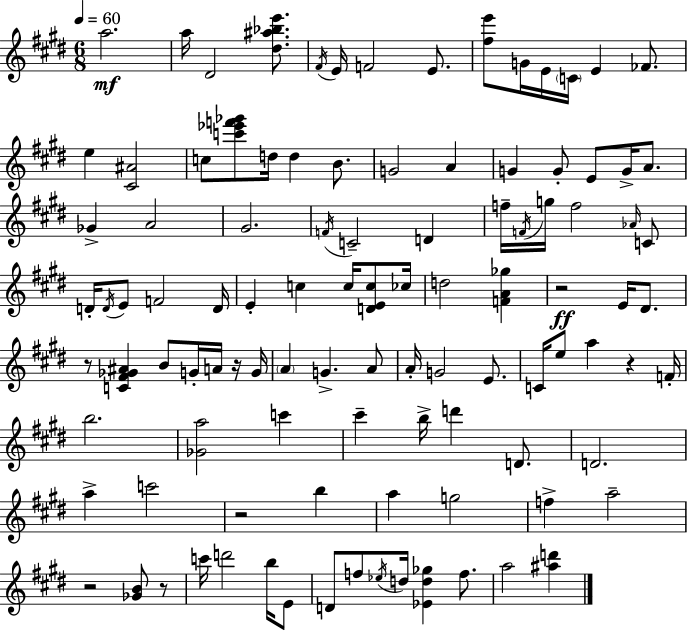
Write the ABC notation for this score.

X:1
T:
M:6/8
L:1/8
Q:1/4=60
K:E
!mf!a6 | a/2 D4 [d^a_be']3/2 | {/F/2} E/2 =F4 E3/2 | [fe'] =G/2 E/2 =C/2 E2 _F3/2 |
e2 [C^A]4 | =c [=c'_e'=f'_g'] =d/2 =d2 B3/2 | =G4 A2 | =G2 .=G E !accent!=G/2 A3/2 |
!accent!_G2 A4 | G6 | {/=F/2} !tenuto!=C4 =D2 | !tenuto!=f/2 {/=F/2} =g/2 =f4 {_A/2} =C |
.=D/2 {/=D/2} E =F4 =D/2 | .E2 =c2 =c/2 [=DE=c] _c/2 | =d4 [=FA_g]2 | !ff!z4 E/2 D3/2 |
z [=CF_G^A]2 B .=G/2 =A/2 z/2 =G/2 | A2 !accent!=G3 A | .A/2 =G4 E3/2 | =C/2 e a2 z2 .=F/2 |
b6 | [_Ga]4 =c'2 | !tenuto!c'2 !accent!b/2 =d'2 =D3/2 | =D6 |
!accent!a2 =c'4 | z4 b2 | a2 =g4 | !accent!=f2 !tenuto!a4 |
z4 [_GB] z | =c'/2 =d'4 b/2 E | =D =f {/_e/2} =d/2 [_E=d_g]2 =f3/2 | a4 [^a=d']2 |]